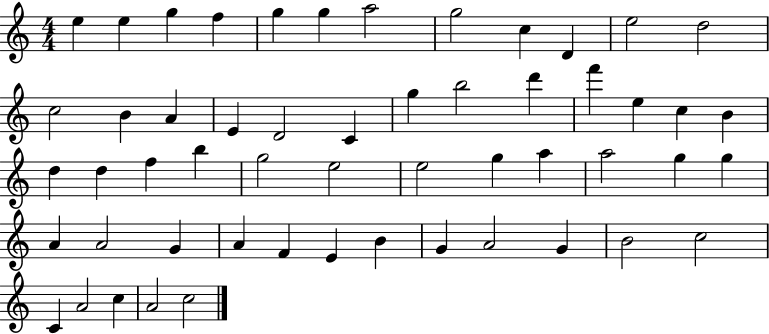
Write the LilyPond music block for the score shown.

{
  \clef treble
  \numericTimeSignature
  \time 4/4
  \key c \major
  e''4 e''4 g''4 f''4 | g''4 g''4 a''2 | g''2 c''4 d'4 | e''2 d''2 | \break c''2 b'4 a'4 | e'4 d'2 c'4 | g''4 b''2 d'''4 | f'''4 e''4 c''4 b'4 | \break d''4 d''4 f''4 b''4 | g''2 e''2 | e''2 g''4 a''4 | a''2 g''4 g''4 | \break a'4 a'2 g'4 | a'4 f'4 e'4 b'4 | g'4 a'2 g'4 | b'2 c''2 | \break c'4 a'2 c''4 | a'2 c''2 | \bar "|."
}